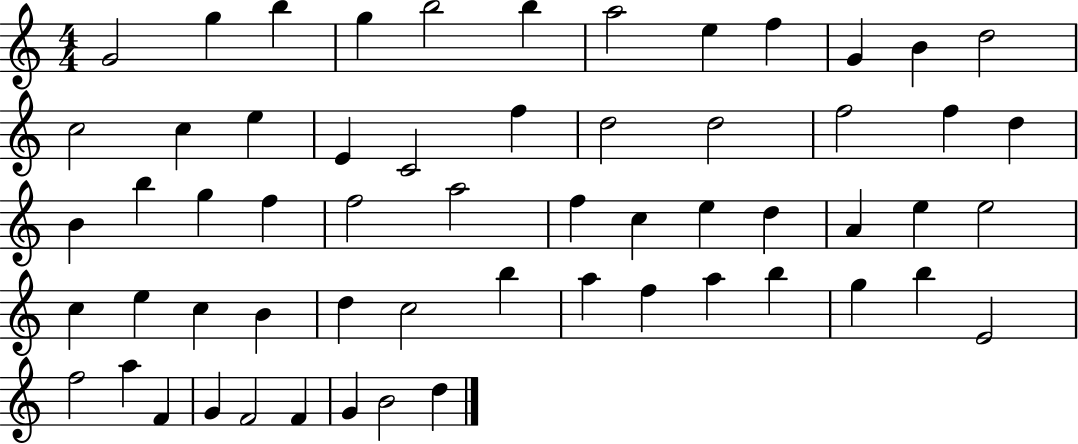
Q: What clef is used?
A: treble